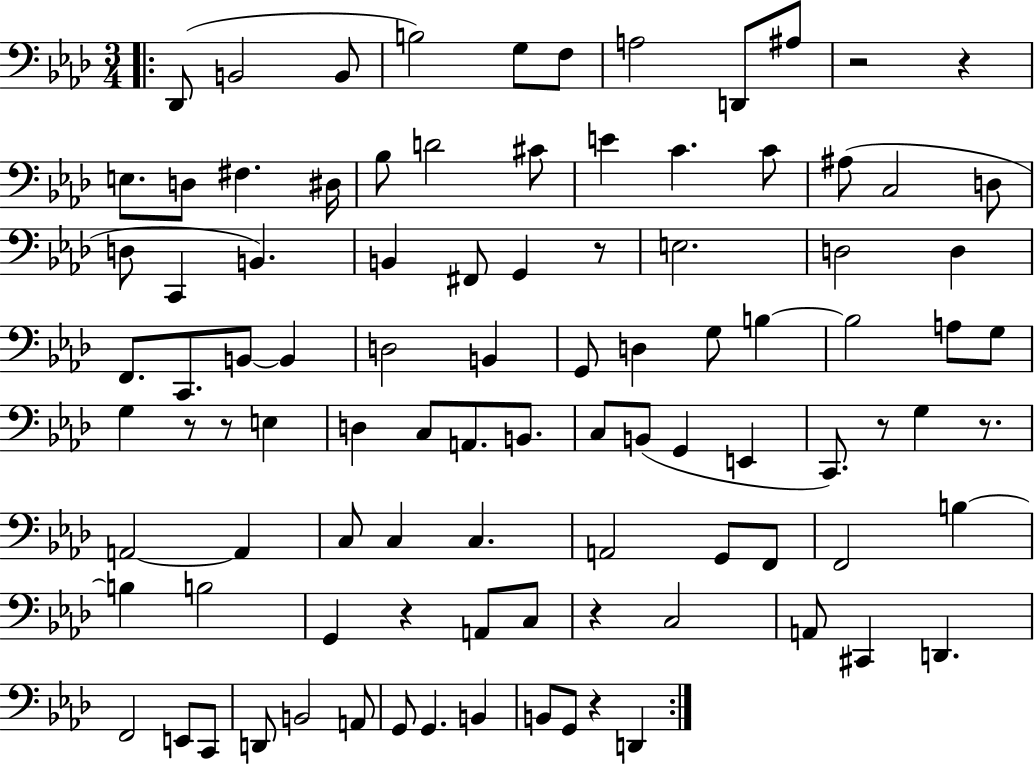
Db2/e B2/h B2/e B3/h G3/e F3/e A3/h D2/e A#3/e R/h R/q E3/e. D3/e F#3/q. D#3/s Bb3/e D4/h C#4/e E4/q C4/q. C4/e A#3/e C3/h D3/e D3/e C2/q B2/q. B2/q F#2/e G2/q R/e E3/h. D3/h D3/q F2/e. C2/e. B2/e B2/q D3/h B2/q G2/e D3/q G3/e B3/q B3/h A3/e G3/e G3/q R/e R/e E3/q D3/q C3/e A2/e. B2/e. C3/e B2/e G2/q E2/q C2/e. R/e G3/q R/e. A2/h A2/q C3/e C3/q C3/q. A2/h G2/e F2/e F2/h B3/q B3/q B3/h G2/q R/q A2/e C3/e R/q C3/h A2/e C#2/q D2/q. F2/h E2/e C2/e D2/e B2/h A2/e G2/e G2/q. B2/q B2/e G2/e R/q D2/q